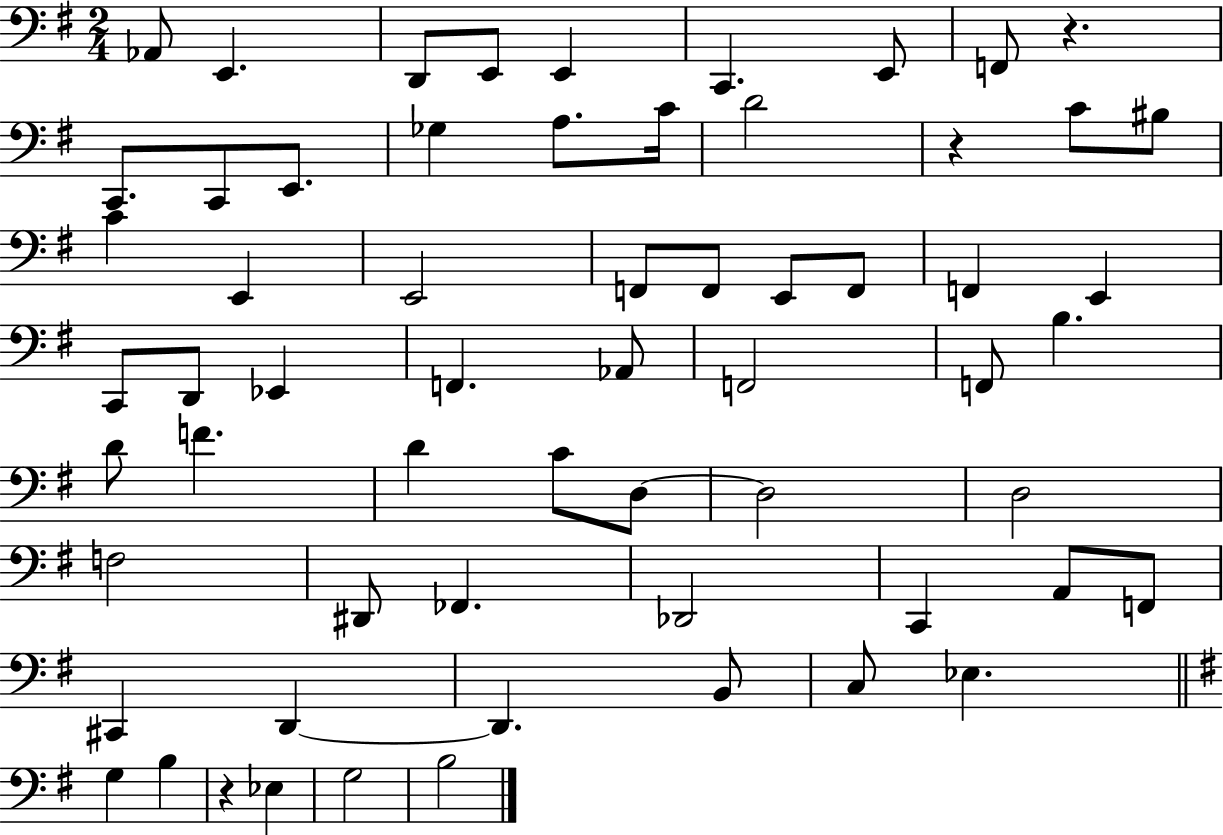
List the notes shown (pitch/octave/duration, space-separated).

Ab2/e E2/q. D2/e E2/e E2/q C2/q. E2/e F2/e R/q. C2/e. C2/e E2/e. Gb3/q A3/e. C4/s D4/h R/q C4/e B#3/e C4/q E2/q E2/h F2/e F2/e E2/e F2/e F2/q E2/q C2/e D2/e Eb2/q F2/q. Ab2/e F2/h F2/e B3/q. D4/e F4/q. D4/q C4/e D3/e D3/h D3/h F3/h D#2/e Fb2/q. Db2/h C2/q A2/e F2/e C#2/q D2/q D2/q. B2/e C3/e Eb3/q. G3/q B3/q R/q Eb3/q G3/h B3/h